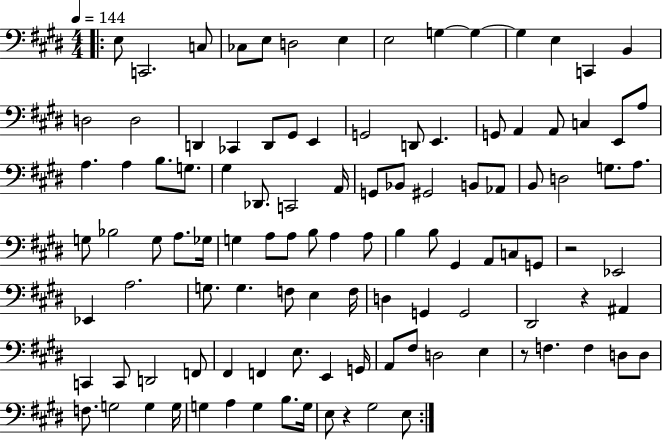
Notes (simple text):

E3/e C2/h. C3/e Cb3/e E3/e D3/h E3/q E3/h G3/q G3/q G3/q E3/q C2/q B2/q D3/h D3/h D2/q Cb2/q D2/e G#2/e E2/q G2/h D2/e E2/q. G2/e A2/q A2/e C3/q E2/e A3/e A3/q. A3/q B3/e. G3/e. G#3/q Db2/e. C2/h A2/s G2/e Bb2/e G#2/h B2/e Ab2/e B2/e D3/h G3/e. A3/e. G3/e Bb3/h G3/e A3/e. Gb3/s G3/q A3/e A3/e B3/e A3/q A3/e B3/q B3/e G#2/q A2/e C3/e G2/e R/h Eb2/h Eb2/q A3/h. G3/e. G3/q. F3/e E3/q F3/s D3/q G2/q G2/h D#2/h R/q A#2/q C2/q C2/e D2/h F2/e F#2/q F2/q E3/e. E2/q G2/s A2/e F#3/e D3/h E3/q R/e F3/q. F3/q D3/e D3/e F3/e. G3/h G3/q G3/s G3/q A3/q G3/q B3/e. G3/s E3/e R/q G#3/h E3/e